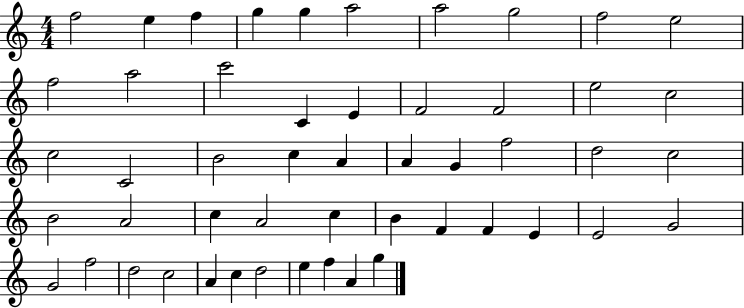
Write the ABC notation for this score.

X:1
T:
M:4/4
L:1/8
K:C
f4 e2 f2 | g2 g2 a4 | a4 g4 | f4 e4 |
f4 a4 | c'4 C2 E2 | F4 F4 | e4 c4 |
c4 C4 | B4 c2 A2 | A2 G2 f4 | d4 c4 |
B4 A4 | c2 A4 c2 | B2 F2 F2 E2 | E4 G4 |
G4 f4 | d4 c4 | A2 c2 d4 | e2 f2 A2 g2 |]